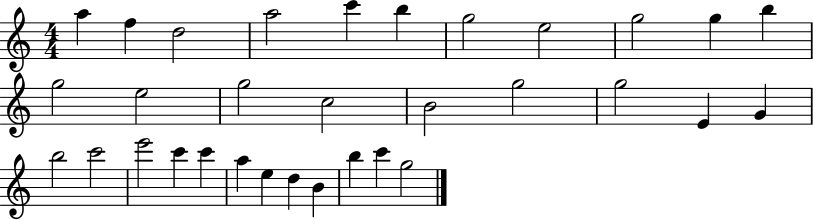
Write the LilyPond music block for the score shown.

{
  \clef treble
  \numericTimeSignature
  \time 4/4
  \key c \major
  a''4 f''4 d''2 | a''2 c'''4 b''4 | g''2 e''2 | g''2 g''4 b''4 | \break g''2 e''2 | g''2 c''2 | b'2 g''2 | g''2 e'4 g'4 | \break b''2 c'''2 | e'''2 c'''4 c'''4 | a''4 e''4 d''4 b'4 | b''4 c'''4 g''2 | \break \bar "|."
}